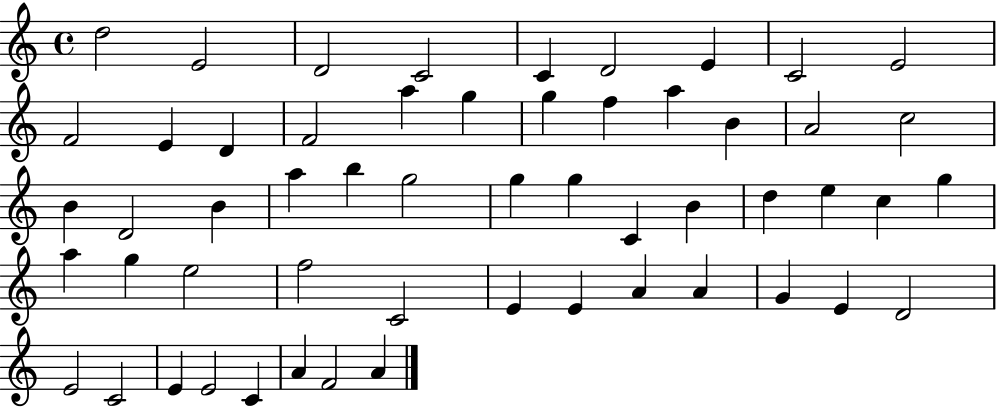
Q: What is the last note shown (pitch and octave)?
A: A4